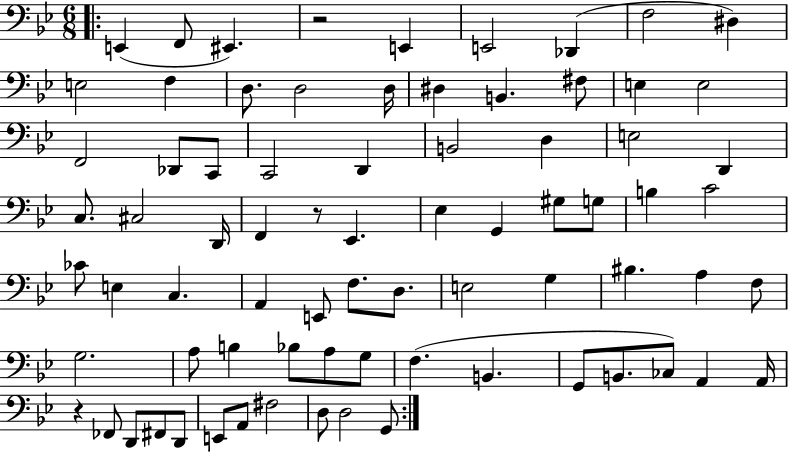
{
  \clef bass
  \numericTimeSignature
  \time 6/8
  \key bes \major
  \repeat volta 2 { \bar ".|:" e,4( f,8 eis,4.) | r2 e,4 | e,2 des,4( | f2 dis4) | \break e2 f4 | d8. d2 d16 | dis4 b,4. fis8 | e4 e2 | \break f,2 des,8 c,8 | c,2 d,4 | b,2 d4 | e2 d,4 | \break c8. cis2 d,16 | f,4 r8 ees,4. | ees4 g,4 gis8 g8 | b4 c'2 | \break ces'8 e4 c4. | a,4 e,8 f8. d8. | e2 g4 | bis4. a4 f8 | \break g2. | a8 b4 bes8 a8 g8 | f4.( b,4. | g,8 b,8. ces8) a,4 a,16 | \break r4 fes,8 d,8 fis,8 d,8 | e,8 a,8 fis2 | d8 d2 g,8 | }
}